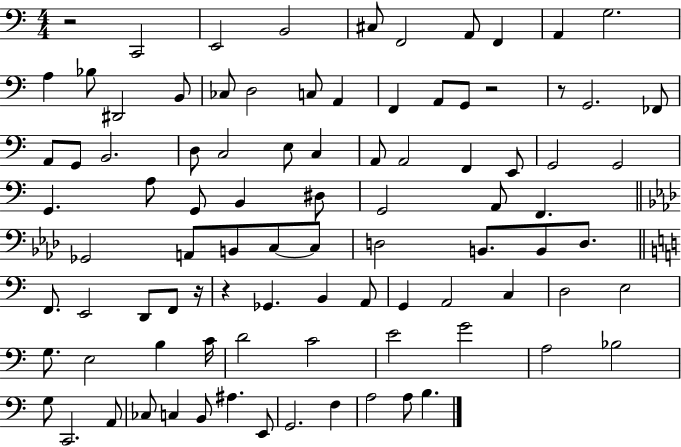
X:1
T:
M:4/4
L:1/8
K:C clef=bass
z4 C,,4 | E,,4 B,,4 | ^C, F,,4 A,, F,,2 | A,,2 G,6 |
A,2 _B, ^D,,4 =B,, | _C, D,4 =C, A,,2 | F,,2 A,, G,, z4 | z G,,6 _F,, |
A,, G,, B,,6 | D, C,4 E, C,2 | A,, A,,4 F,,2 E,, | G,,4 G,,4 |
G,,3 A, G,, B,,2 ^D, | G,,4 A,, F,,3 ||
K:Fm clef=bass
_G,,4 =A,, =B,, C,- C, | =D,4 =B,,3/2 =B,, =D,3/2 ||
K:C clef=bass
F,,3/2 E,,4 D,, F,, z/2 | z2 _G,,3 B,,2 A,, | G,,2 A,,4 C,2 | D,4 E,4 |
G,3/2 E,4 B,2 C/2 | D4 C4 | E4 G4 | A,4 _B,4 |
G, C,,6 A,, | _C, =C,2 B,, ^A,3 E,, | G,,6 F,2 | A,4 A, B,3 |]